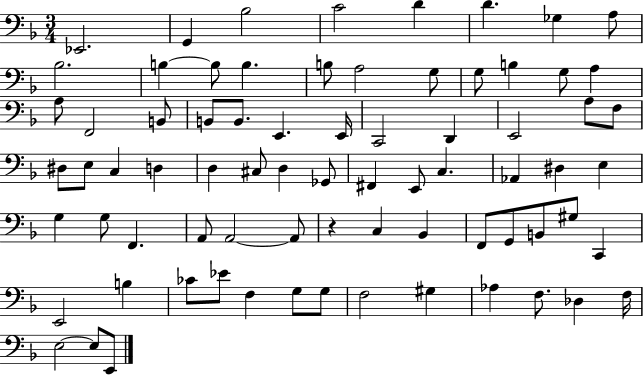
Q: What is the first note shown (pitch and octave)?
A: Eb2